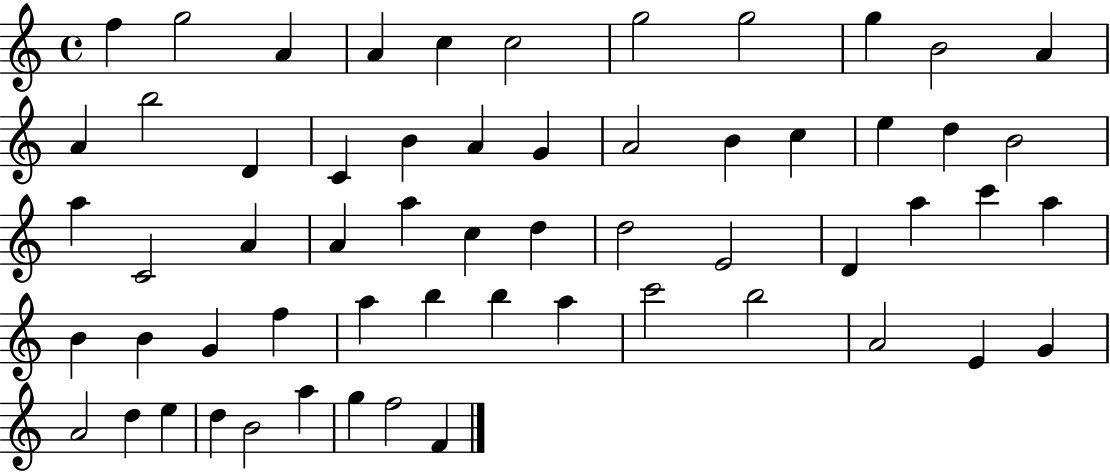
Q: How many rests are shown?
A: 0